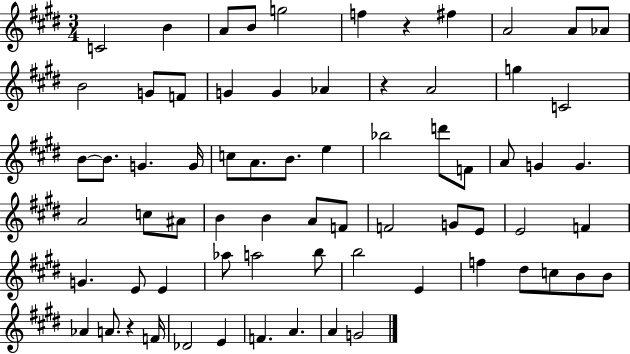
X:1
T:
M:3/4
L:1/8
K:E
=C4 B2 | A B =g4 | =f2 z2 ^f2 | A4 A _A |
B4 =G =F | =G2 =G2 _A2 | z2 A4 | =g2 =C4 |
B- B3/2 =G3 =G/2 | =c A3/2 B3/2 e2 | _b4 =d' =F | A =G2 =G3 |
A4 =c ^A | B2 B2 A =F | =F4 =G E | E4 =F2 |
=G3 E E2 | _a =a4 b | b4 E2 | =f2 d =c B B |
_A2 =A3/2 z2 =F/2 | _D4 E2 | =F3 A3 | A2 =G4 |]